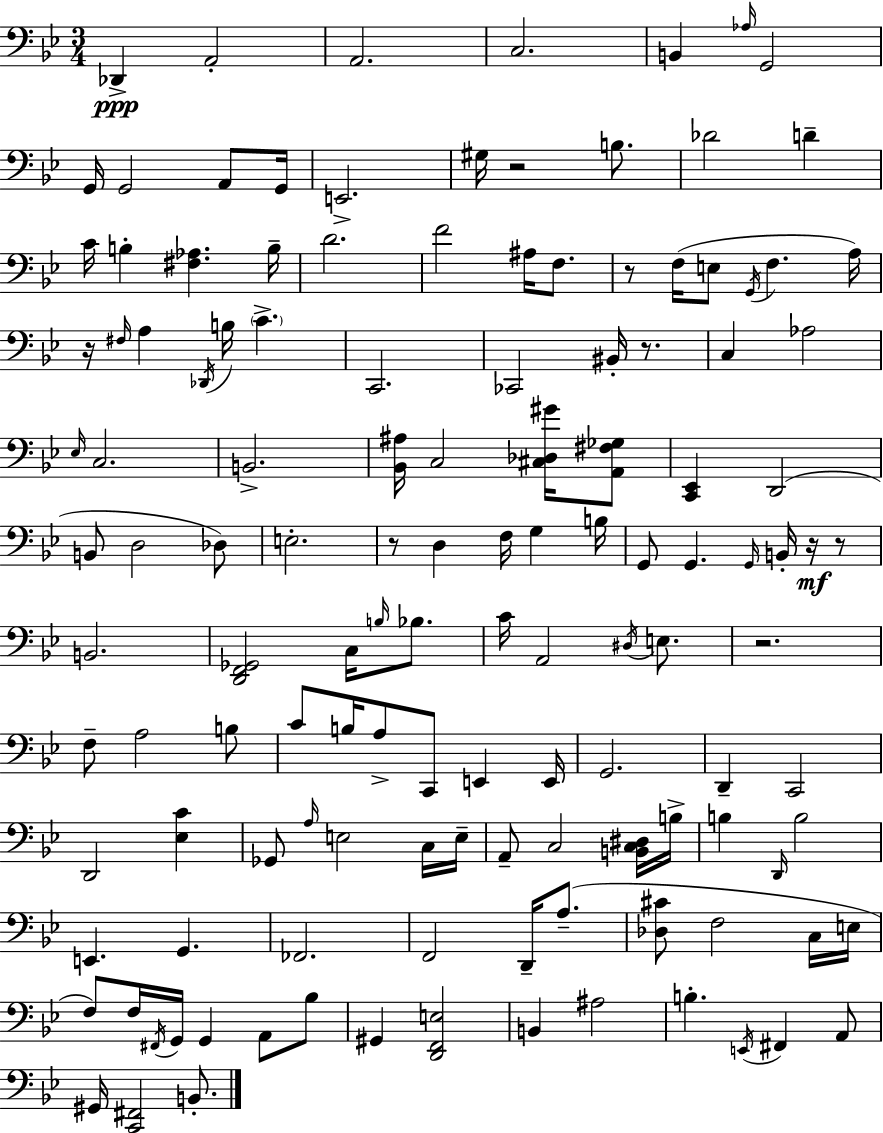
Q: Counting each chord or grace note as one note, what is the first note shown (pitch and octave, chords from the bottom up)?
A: Db2